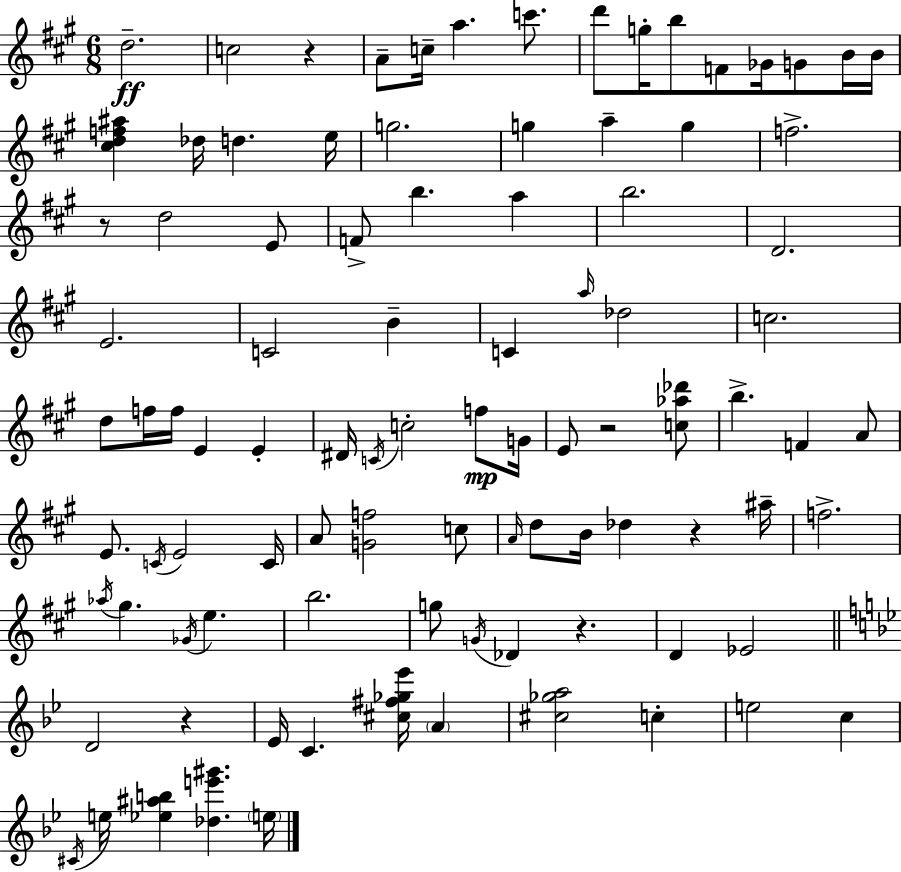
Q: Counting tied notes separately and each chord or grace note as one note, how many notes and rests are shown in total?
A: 95